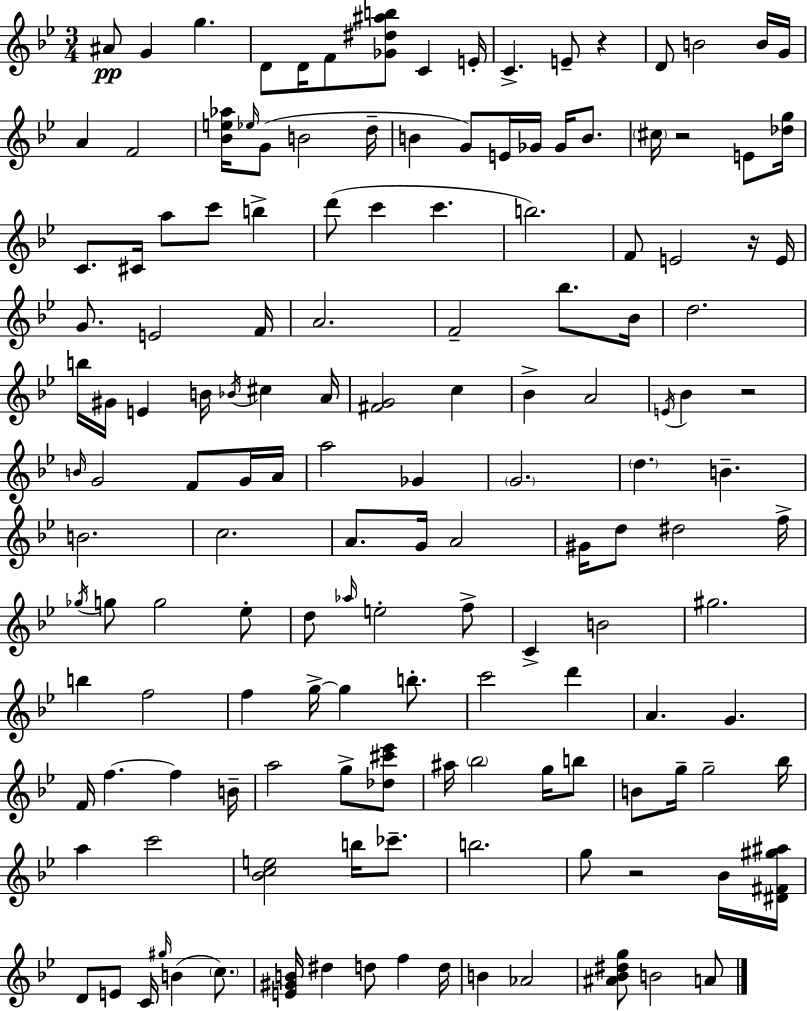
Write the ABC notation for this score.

X:1
T:
M:3/4
L:1/8
K:Bb
!pp!^A G2 g3 | D D/2 F [_G^d^a=b] C2 .=E/2 | !accent!C3 !tenuto!=E z2 | D =B4 =B/2 G/2 |
A2 F4 | [B=e_a]/2 {_e/2} (G =B4 !tenuto!d/2 | =B2 G) =E/2 _G/2 _G/2 =B3/2 | ^c/2 z4 =E [_dg]/2 |
C3/2 ^C/2 a =c' !accent!=b2 | (d' c'2 c'3 | =b6) | F =E4 z/2 =E/2 |
G3/2 =E4 F/2 | A6 | !tenuto!F4 b3/2 B/2 | d6 |
=b/2 ^G/2 =E2 =B/2 {/_B/2} ^c2 A/2 | [^FG]4 c2 | !accent!B2 A4 | {/=E/2} B2 z4 |
{=B/2} G4 F G/2 A/2 | a4 _G2 | G6 | d3 !tenuto!=B3 |
=B6 | c6 | A3/2 G/2 A4 | ^G/2 d ^d4 !accent!f/2 |
{/_g/2} =g =g4 .e | d {_a/2} .=e4 !accent!f | !accent!C2 =B4 | ^g6 |
=b2 f4 | f2 !accent!g/2- g2 .=b3/2 | c'4 d'2 | A3 G3 |
F/2 f3- f2 !tenuto!=B/2 | a4 !accent!g [_d^c'e'] | ^a/2 b4 g/2 =b | =B !tenuto!g/2 !tenuto!g4 _b/2 |
a2 c'4 | [Bc=e]4 =b/2 !tenuto!_c'3/2 | =b6 | g z4 B/2 [^D^F^g^a]/2 |
D =E C/2 {^g/2} (=B2 c3/2) | [=E^G=B]/2 ^d2 =d f2 =d/2 | =B2 _A4 | [^AB^dg] =B4 =A |]